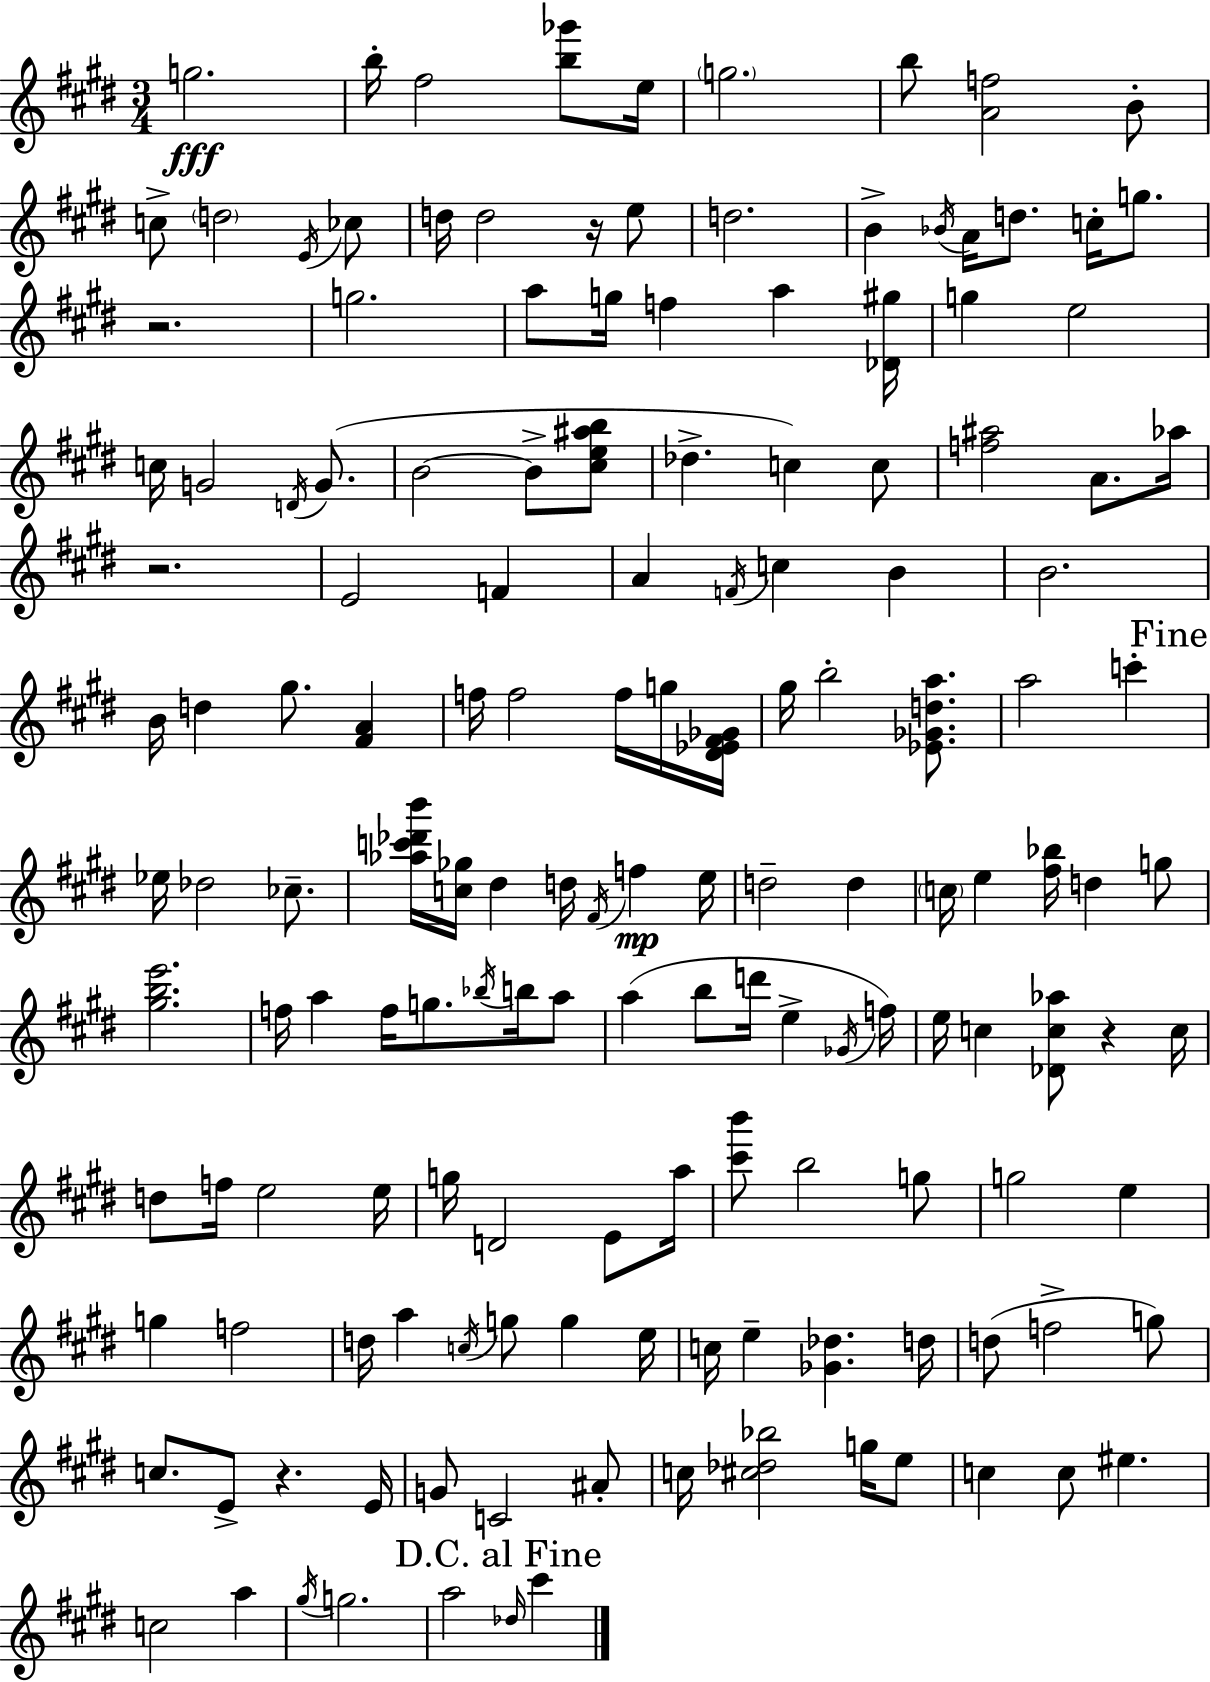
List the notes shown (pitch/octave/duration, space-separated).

G5/h. B5/s F#5/h [B5,Gb6]/e E5/s G5/h. B5/e [A4,F5]/h B4/e C5/e D5/h {E4/s} Cb5/e D5/s D5/h R/s E5/e D5/h. B4/q {Bb4/s} A4/s D5/e. C5/s G5/e. R/h. G5/h. A5/e G5/s F5/q A5/q [Db4,G#5]/s G5/q E5/h C5/s G4/h {D4/s} G4/e. B4/h B4/e [C#5,E5,A#5,B5]/e Db5/q. C5/q C5/e [F5,A#5]/h A4/e. Ab5/s R/h. E4/h F4/q A4/q {F4/s} C5/q B4/q B4/h. B4/s D5/q G#5/e. [F#4,A4]/q F5/s F5/h F5/s G5/s [D#4,Eb4,F#4,Gb4]/s G#5/s B5/h [Eb4,Gb4,D5,A5]/e. A5/h C6/q Eb5/s Db5/h Cb5/e. [Ab5,C6,Db6,B6]/s [C5,Gb5]/s D#5/q D5/s {F#4/s} F5/q E5/s D5/h D5/q C5/s E5/q [F#5,Bb5]/s D5/q G5/e [G#5,B5,E6]/h. F5/s A5/q F5/s G5/e. {Bb5/s} B5/s A5/e A5/q B5/e D6/s E5/q {Gb4/s} F5/s E5/s C5/q [Db4,C5,Ab5]/e R/q C5/s D5/e F5/s E5/h E5/s G5/s D4/h E4/e A5/s [C#6,B6]/e B5/h G5/e G5/h E5/q G5/q F5/h D5/s A5/q {C5/s} G5/e G5/q E5/s C5/s E5/q [Gb4,Db5]/q. D5/s D5/e F5/h G5/e C5/e. E4/e R/q. E4/s G4/e C4/h A#4/e C5/s [C#5,Db5,Bb5]/h G5/s E5/e C5/q C5/e E#5/q. C5/h A5/q {G#5/s} G5/h. A5/h {Db5/s} C#6/q